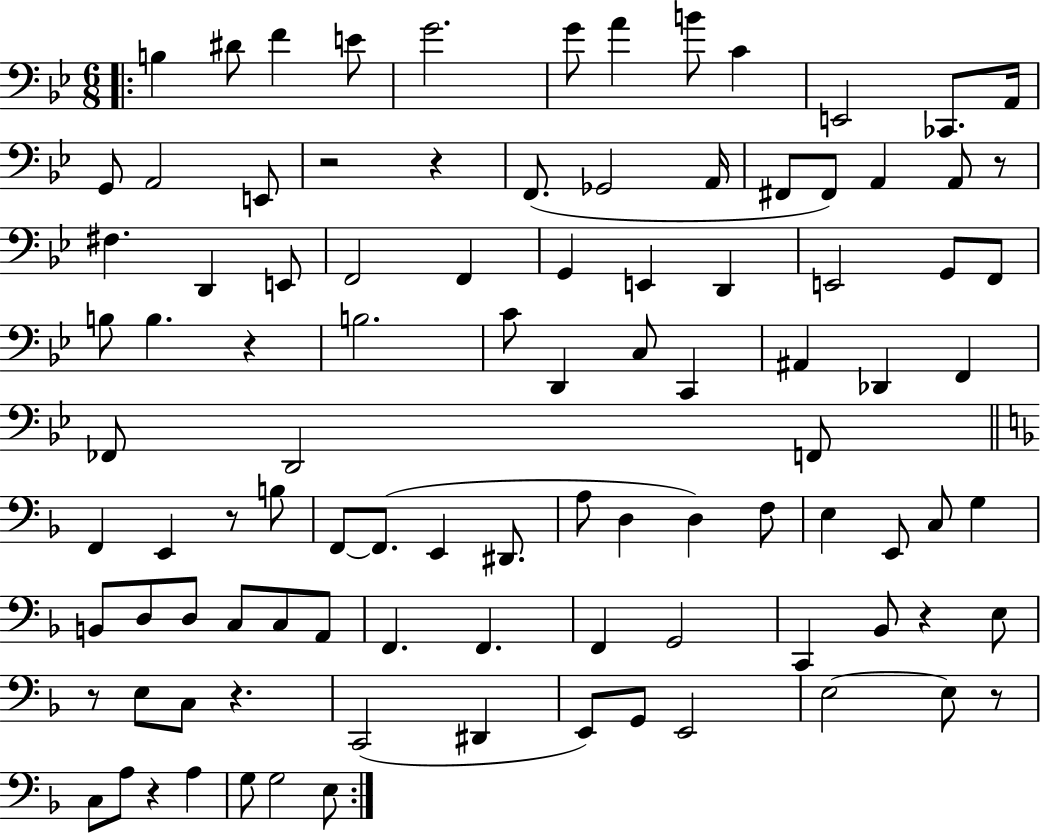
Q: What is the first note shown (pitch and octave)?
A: B3